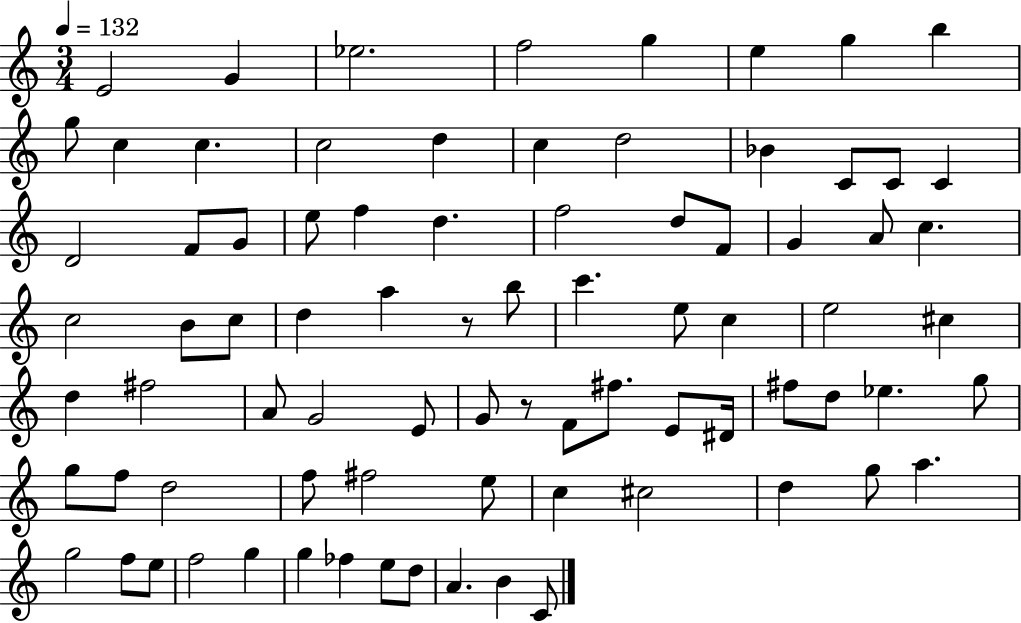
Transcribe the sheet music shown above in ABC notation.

X:1
T:
M:3/4
L:1/8
Q:1/4=132
K:C
E4 G2 | _e6 | f4 g2 | e2 g2 b2 |
g c2 c3 | c4 d2 | c2 d4 | _B2 C C C2 |
D4 F G | e f2 d3 | f4 d F | G2 A c3 |
c4 B c | d2 a2 z b | c'3 e c2 | e4 ^c2 |
d2 ^f4 | A G4 E | G z F ^f3/2 E ^D/2 | ^f d _e3 g |
g f d4 | f ^f4 e | c2 ^c4 | d2 g a3 |
g4 f e | f4 g2 | g2 _f2 e d | A3 B2 C |]